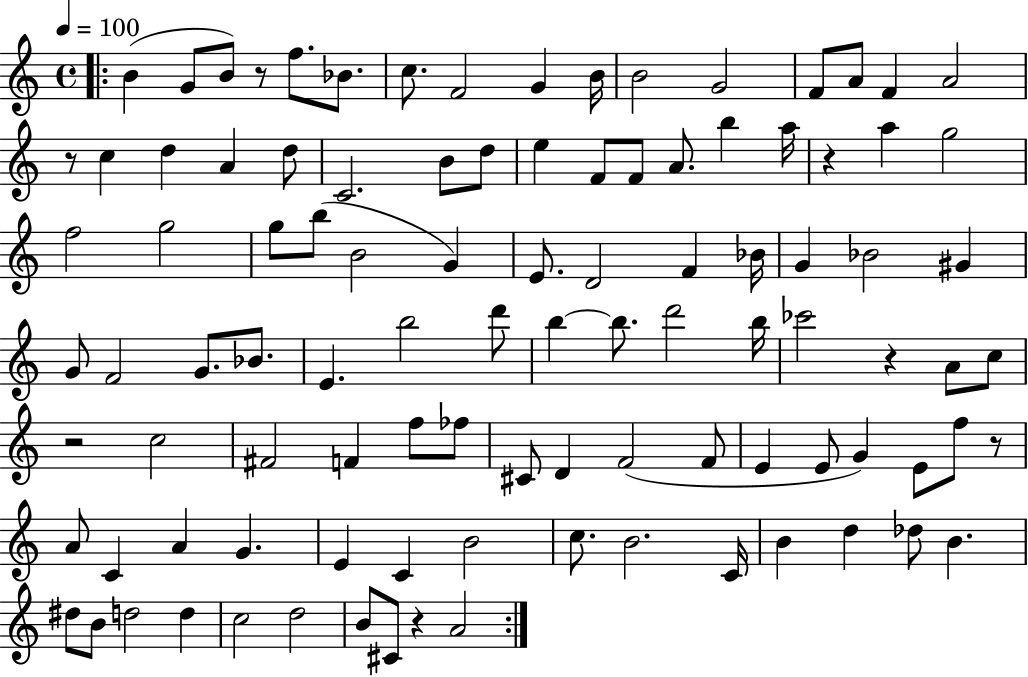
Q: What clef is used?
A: treble